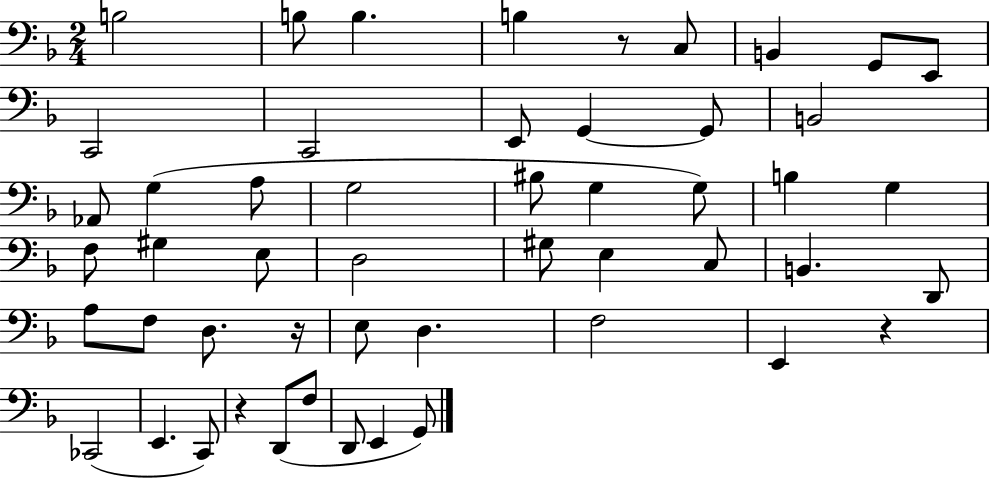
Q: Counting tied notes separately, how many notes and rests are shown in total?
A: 51